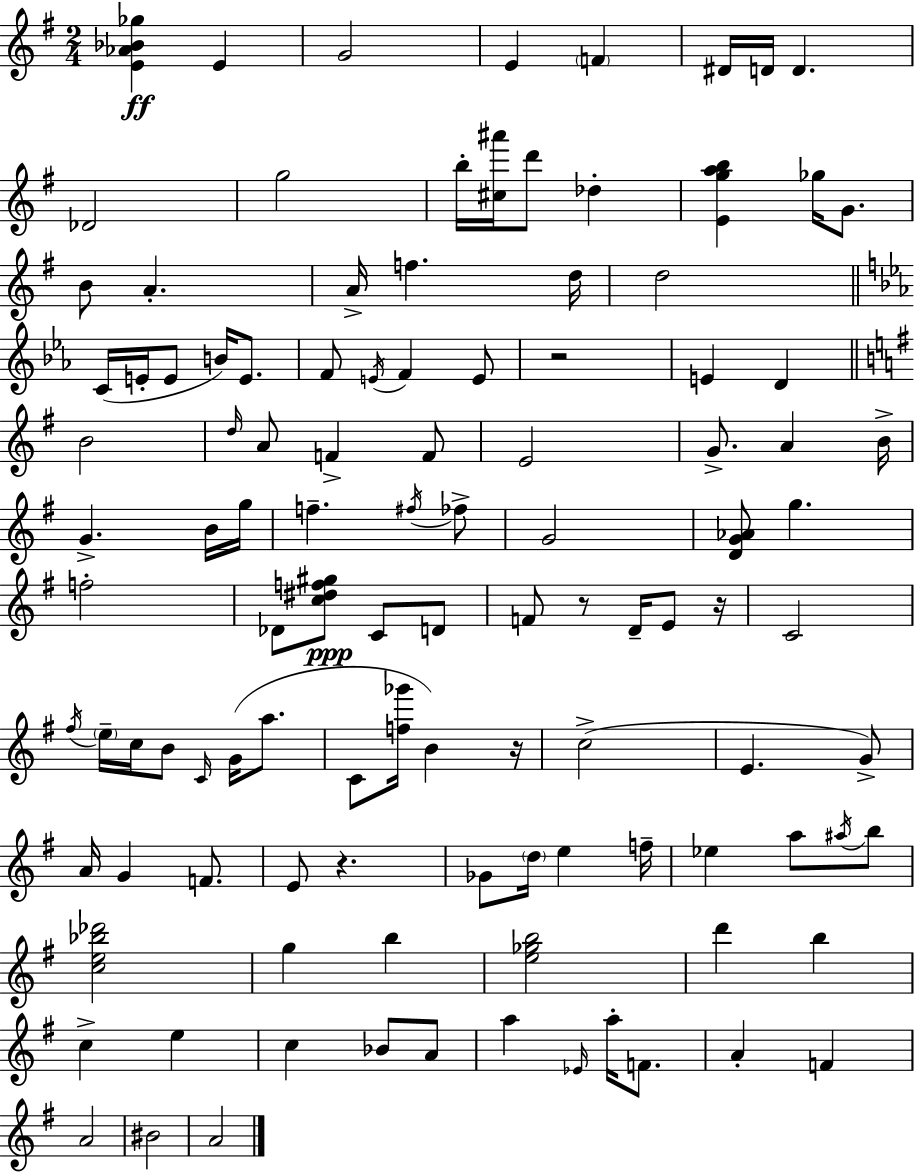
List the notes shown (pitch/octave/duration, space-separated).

[E4,Ab4,Bb4,Gb5]/q E4/q G4/h E4/q F4/q D#4/s D4/s D4/q. Db4/h G5/h B5/s [C#5,A#6]/s D6/e Db5/q [E4,G5,A5,B5]/q Gb5/s G4/e. B4/e A4/q. A4/s F5/q. D5/s D5/h C4/s E4/s E4/e B4/s E4/e. F4/e {E4/s} F4/q E4/e R/h E4/q D4/q B4/h {D5/s} A4/e F4/q F4/e E4/h G4/e. A4/q B4/s G4/q. B4/s G5/s F5/q. {F#5/s} Fb5/e G4/h [D4,G4,Ab4]/e G5/q. F5/h Db4/e [C5,D#5,F5,G#5]/e C4/e D4/e F4/e R/e D4/s E4/e R/s C4/h {F#5/s} E5/s C5/s B4/e {C4/s} G4/s A5/e. C4/e [F5,Gb6]/s B4/q R/s C5/h E4/q. G4/e A4/s G4/q F4/e. E4/e R/q. Gb4/e D5/s E5/q F5/s Eb5/q A5/e {A#5/s} B5/e [C5,E5,Bb5,Db6]/h G5/q B5/q [E5,Gb5,B5]/h D6/q B5/q C5/q E5/q C5/q Bb4/e A4/e A5/q {Eb4/s} A5/s F4/e. A4/q F4/q A4/h B#4/h A4/h